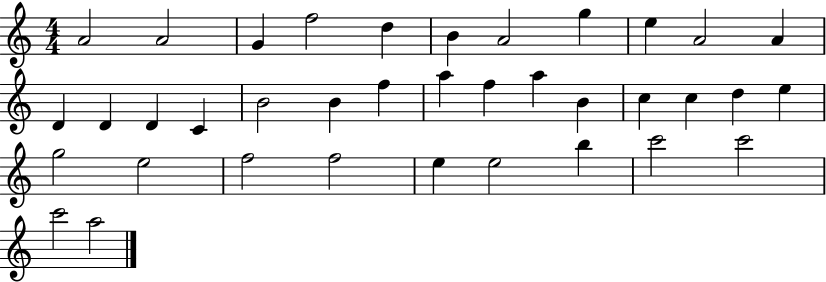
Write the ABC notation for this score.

X:1
T:
M:4/4
L:1/8
K:C
A4 A4 | G2 f4 d2 | B2 A4 g2 | e2 A4 A2 |
D2 D2 D2 C2 | B4 B2 f2 | a2 f2 a2 B2 | c2 c2 d2 e2 |
g4 e4 | f4 f4 | e2 e4 b2 | c'4 c'4 |
c'4 a4 |]